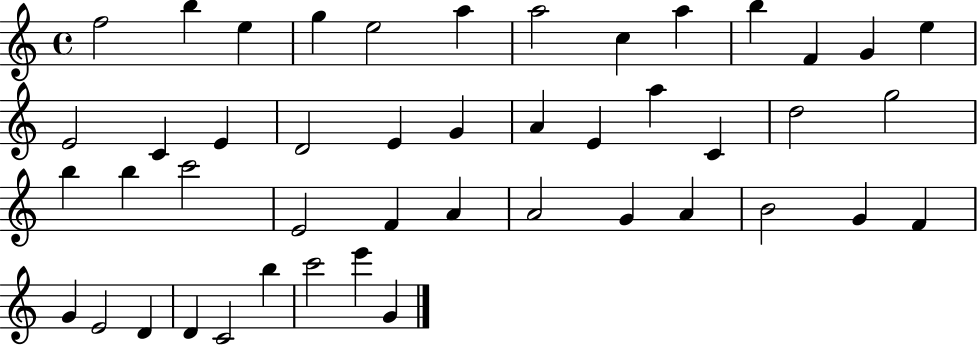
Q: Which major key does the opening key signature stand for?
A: C major